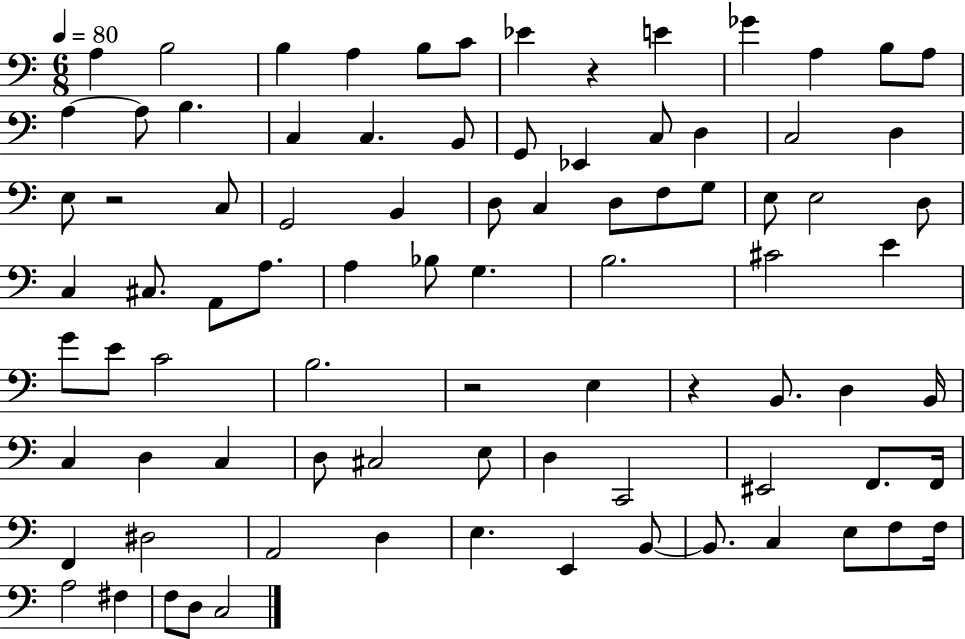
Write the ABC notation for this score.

X:1
T:
M:6/8
L:1/8
Q:1/4=80
K:C clef=bass
A,2 B,4 | B,2 A,2 B, C | _E2 z2 =E2 | _G2 A,2 B, A, |
A,2- A, B,3 | C,2 C,3 B,, | G,, _E,,2 C, D,2 | C,4 D,2 |
E, z4 C, | G,,4 B,,2 | D, C,2 D, F, G, | E, E,4 D, |
C,2 ^C,3/2 A,, A,3/2 | A,2 _B, G,3 | B,6 | ^C4 E2 |
G E C4 | B,6 | z4 E,2 | z2 B,,3/2 D,2 B,,/2 |
C,2 D,2 C,2 | D, ^C,4 E, | D,2 C,,4 | ^E,,4 F,,3/2 F,,/2 |
F,,2 ^D,4 | A,,4 D,2 | E,3 E,,2 B,,- | B,,3/2 C,2 E, F, F,/2 |
A,4 ^F,2 | F, D, C,4 |]